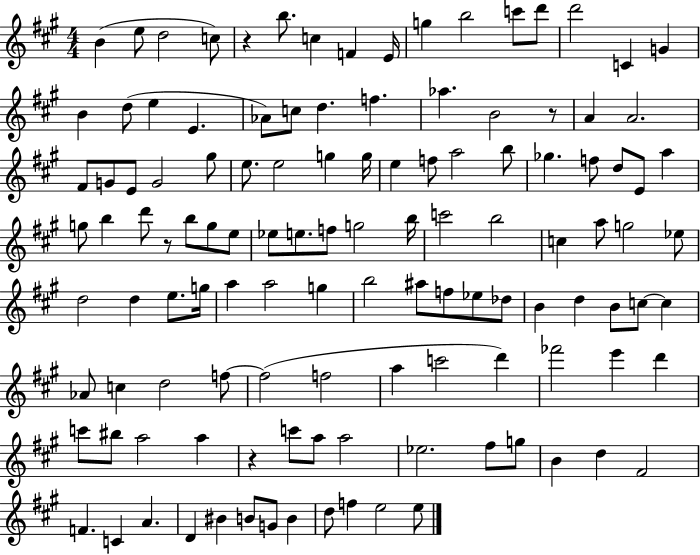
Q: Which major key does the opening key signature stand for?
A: A major